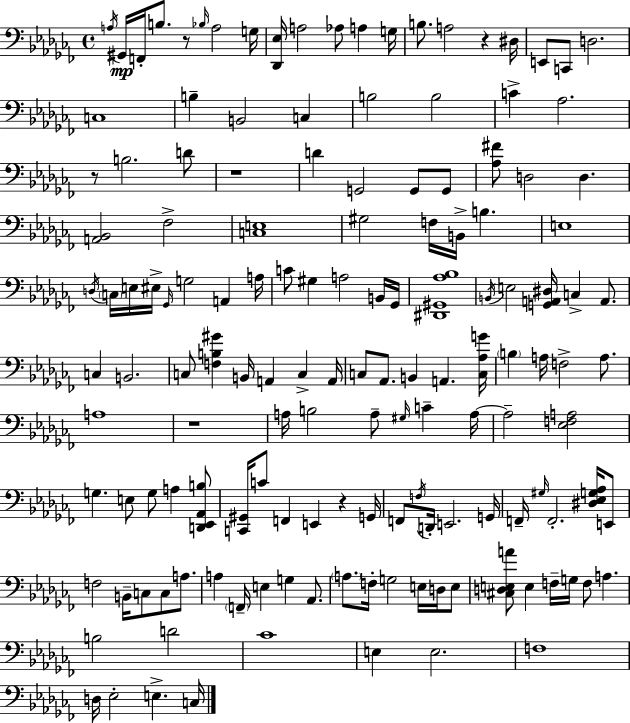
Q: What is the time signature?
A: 4/4